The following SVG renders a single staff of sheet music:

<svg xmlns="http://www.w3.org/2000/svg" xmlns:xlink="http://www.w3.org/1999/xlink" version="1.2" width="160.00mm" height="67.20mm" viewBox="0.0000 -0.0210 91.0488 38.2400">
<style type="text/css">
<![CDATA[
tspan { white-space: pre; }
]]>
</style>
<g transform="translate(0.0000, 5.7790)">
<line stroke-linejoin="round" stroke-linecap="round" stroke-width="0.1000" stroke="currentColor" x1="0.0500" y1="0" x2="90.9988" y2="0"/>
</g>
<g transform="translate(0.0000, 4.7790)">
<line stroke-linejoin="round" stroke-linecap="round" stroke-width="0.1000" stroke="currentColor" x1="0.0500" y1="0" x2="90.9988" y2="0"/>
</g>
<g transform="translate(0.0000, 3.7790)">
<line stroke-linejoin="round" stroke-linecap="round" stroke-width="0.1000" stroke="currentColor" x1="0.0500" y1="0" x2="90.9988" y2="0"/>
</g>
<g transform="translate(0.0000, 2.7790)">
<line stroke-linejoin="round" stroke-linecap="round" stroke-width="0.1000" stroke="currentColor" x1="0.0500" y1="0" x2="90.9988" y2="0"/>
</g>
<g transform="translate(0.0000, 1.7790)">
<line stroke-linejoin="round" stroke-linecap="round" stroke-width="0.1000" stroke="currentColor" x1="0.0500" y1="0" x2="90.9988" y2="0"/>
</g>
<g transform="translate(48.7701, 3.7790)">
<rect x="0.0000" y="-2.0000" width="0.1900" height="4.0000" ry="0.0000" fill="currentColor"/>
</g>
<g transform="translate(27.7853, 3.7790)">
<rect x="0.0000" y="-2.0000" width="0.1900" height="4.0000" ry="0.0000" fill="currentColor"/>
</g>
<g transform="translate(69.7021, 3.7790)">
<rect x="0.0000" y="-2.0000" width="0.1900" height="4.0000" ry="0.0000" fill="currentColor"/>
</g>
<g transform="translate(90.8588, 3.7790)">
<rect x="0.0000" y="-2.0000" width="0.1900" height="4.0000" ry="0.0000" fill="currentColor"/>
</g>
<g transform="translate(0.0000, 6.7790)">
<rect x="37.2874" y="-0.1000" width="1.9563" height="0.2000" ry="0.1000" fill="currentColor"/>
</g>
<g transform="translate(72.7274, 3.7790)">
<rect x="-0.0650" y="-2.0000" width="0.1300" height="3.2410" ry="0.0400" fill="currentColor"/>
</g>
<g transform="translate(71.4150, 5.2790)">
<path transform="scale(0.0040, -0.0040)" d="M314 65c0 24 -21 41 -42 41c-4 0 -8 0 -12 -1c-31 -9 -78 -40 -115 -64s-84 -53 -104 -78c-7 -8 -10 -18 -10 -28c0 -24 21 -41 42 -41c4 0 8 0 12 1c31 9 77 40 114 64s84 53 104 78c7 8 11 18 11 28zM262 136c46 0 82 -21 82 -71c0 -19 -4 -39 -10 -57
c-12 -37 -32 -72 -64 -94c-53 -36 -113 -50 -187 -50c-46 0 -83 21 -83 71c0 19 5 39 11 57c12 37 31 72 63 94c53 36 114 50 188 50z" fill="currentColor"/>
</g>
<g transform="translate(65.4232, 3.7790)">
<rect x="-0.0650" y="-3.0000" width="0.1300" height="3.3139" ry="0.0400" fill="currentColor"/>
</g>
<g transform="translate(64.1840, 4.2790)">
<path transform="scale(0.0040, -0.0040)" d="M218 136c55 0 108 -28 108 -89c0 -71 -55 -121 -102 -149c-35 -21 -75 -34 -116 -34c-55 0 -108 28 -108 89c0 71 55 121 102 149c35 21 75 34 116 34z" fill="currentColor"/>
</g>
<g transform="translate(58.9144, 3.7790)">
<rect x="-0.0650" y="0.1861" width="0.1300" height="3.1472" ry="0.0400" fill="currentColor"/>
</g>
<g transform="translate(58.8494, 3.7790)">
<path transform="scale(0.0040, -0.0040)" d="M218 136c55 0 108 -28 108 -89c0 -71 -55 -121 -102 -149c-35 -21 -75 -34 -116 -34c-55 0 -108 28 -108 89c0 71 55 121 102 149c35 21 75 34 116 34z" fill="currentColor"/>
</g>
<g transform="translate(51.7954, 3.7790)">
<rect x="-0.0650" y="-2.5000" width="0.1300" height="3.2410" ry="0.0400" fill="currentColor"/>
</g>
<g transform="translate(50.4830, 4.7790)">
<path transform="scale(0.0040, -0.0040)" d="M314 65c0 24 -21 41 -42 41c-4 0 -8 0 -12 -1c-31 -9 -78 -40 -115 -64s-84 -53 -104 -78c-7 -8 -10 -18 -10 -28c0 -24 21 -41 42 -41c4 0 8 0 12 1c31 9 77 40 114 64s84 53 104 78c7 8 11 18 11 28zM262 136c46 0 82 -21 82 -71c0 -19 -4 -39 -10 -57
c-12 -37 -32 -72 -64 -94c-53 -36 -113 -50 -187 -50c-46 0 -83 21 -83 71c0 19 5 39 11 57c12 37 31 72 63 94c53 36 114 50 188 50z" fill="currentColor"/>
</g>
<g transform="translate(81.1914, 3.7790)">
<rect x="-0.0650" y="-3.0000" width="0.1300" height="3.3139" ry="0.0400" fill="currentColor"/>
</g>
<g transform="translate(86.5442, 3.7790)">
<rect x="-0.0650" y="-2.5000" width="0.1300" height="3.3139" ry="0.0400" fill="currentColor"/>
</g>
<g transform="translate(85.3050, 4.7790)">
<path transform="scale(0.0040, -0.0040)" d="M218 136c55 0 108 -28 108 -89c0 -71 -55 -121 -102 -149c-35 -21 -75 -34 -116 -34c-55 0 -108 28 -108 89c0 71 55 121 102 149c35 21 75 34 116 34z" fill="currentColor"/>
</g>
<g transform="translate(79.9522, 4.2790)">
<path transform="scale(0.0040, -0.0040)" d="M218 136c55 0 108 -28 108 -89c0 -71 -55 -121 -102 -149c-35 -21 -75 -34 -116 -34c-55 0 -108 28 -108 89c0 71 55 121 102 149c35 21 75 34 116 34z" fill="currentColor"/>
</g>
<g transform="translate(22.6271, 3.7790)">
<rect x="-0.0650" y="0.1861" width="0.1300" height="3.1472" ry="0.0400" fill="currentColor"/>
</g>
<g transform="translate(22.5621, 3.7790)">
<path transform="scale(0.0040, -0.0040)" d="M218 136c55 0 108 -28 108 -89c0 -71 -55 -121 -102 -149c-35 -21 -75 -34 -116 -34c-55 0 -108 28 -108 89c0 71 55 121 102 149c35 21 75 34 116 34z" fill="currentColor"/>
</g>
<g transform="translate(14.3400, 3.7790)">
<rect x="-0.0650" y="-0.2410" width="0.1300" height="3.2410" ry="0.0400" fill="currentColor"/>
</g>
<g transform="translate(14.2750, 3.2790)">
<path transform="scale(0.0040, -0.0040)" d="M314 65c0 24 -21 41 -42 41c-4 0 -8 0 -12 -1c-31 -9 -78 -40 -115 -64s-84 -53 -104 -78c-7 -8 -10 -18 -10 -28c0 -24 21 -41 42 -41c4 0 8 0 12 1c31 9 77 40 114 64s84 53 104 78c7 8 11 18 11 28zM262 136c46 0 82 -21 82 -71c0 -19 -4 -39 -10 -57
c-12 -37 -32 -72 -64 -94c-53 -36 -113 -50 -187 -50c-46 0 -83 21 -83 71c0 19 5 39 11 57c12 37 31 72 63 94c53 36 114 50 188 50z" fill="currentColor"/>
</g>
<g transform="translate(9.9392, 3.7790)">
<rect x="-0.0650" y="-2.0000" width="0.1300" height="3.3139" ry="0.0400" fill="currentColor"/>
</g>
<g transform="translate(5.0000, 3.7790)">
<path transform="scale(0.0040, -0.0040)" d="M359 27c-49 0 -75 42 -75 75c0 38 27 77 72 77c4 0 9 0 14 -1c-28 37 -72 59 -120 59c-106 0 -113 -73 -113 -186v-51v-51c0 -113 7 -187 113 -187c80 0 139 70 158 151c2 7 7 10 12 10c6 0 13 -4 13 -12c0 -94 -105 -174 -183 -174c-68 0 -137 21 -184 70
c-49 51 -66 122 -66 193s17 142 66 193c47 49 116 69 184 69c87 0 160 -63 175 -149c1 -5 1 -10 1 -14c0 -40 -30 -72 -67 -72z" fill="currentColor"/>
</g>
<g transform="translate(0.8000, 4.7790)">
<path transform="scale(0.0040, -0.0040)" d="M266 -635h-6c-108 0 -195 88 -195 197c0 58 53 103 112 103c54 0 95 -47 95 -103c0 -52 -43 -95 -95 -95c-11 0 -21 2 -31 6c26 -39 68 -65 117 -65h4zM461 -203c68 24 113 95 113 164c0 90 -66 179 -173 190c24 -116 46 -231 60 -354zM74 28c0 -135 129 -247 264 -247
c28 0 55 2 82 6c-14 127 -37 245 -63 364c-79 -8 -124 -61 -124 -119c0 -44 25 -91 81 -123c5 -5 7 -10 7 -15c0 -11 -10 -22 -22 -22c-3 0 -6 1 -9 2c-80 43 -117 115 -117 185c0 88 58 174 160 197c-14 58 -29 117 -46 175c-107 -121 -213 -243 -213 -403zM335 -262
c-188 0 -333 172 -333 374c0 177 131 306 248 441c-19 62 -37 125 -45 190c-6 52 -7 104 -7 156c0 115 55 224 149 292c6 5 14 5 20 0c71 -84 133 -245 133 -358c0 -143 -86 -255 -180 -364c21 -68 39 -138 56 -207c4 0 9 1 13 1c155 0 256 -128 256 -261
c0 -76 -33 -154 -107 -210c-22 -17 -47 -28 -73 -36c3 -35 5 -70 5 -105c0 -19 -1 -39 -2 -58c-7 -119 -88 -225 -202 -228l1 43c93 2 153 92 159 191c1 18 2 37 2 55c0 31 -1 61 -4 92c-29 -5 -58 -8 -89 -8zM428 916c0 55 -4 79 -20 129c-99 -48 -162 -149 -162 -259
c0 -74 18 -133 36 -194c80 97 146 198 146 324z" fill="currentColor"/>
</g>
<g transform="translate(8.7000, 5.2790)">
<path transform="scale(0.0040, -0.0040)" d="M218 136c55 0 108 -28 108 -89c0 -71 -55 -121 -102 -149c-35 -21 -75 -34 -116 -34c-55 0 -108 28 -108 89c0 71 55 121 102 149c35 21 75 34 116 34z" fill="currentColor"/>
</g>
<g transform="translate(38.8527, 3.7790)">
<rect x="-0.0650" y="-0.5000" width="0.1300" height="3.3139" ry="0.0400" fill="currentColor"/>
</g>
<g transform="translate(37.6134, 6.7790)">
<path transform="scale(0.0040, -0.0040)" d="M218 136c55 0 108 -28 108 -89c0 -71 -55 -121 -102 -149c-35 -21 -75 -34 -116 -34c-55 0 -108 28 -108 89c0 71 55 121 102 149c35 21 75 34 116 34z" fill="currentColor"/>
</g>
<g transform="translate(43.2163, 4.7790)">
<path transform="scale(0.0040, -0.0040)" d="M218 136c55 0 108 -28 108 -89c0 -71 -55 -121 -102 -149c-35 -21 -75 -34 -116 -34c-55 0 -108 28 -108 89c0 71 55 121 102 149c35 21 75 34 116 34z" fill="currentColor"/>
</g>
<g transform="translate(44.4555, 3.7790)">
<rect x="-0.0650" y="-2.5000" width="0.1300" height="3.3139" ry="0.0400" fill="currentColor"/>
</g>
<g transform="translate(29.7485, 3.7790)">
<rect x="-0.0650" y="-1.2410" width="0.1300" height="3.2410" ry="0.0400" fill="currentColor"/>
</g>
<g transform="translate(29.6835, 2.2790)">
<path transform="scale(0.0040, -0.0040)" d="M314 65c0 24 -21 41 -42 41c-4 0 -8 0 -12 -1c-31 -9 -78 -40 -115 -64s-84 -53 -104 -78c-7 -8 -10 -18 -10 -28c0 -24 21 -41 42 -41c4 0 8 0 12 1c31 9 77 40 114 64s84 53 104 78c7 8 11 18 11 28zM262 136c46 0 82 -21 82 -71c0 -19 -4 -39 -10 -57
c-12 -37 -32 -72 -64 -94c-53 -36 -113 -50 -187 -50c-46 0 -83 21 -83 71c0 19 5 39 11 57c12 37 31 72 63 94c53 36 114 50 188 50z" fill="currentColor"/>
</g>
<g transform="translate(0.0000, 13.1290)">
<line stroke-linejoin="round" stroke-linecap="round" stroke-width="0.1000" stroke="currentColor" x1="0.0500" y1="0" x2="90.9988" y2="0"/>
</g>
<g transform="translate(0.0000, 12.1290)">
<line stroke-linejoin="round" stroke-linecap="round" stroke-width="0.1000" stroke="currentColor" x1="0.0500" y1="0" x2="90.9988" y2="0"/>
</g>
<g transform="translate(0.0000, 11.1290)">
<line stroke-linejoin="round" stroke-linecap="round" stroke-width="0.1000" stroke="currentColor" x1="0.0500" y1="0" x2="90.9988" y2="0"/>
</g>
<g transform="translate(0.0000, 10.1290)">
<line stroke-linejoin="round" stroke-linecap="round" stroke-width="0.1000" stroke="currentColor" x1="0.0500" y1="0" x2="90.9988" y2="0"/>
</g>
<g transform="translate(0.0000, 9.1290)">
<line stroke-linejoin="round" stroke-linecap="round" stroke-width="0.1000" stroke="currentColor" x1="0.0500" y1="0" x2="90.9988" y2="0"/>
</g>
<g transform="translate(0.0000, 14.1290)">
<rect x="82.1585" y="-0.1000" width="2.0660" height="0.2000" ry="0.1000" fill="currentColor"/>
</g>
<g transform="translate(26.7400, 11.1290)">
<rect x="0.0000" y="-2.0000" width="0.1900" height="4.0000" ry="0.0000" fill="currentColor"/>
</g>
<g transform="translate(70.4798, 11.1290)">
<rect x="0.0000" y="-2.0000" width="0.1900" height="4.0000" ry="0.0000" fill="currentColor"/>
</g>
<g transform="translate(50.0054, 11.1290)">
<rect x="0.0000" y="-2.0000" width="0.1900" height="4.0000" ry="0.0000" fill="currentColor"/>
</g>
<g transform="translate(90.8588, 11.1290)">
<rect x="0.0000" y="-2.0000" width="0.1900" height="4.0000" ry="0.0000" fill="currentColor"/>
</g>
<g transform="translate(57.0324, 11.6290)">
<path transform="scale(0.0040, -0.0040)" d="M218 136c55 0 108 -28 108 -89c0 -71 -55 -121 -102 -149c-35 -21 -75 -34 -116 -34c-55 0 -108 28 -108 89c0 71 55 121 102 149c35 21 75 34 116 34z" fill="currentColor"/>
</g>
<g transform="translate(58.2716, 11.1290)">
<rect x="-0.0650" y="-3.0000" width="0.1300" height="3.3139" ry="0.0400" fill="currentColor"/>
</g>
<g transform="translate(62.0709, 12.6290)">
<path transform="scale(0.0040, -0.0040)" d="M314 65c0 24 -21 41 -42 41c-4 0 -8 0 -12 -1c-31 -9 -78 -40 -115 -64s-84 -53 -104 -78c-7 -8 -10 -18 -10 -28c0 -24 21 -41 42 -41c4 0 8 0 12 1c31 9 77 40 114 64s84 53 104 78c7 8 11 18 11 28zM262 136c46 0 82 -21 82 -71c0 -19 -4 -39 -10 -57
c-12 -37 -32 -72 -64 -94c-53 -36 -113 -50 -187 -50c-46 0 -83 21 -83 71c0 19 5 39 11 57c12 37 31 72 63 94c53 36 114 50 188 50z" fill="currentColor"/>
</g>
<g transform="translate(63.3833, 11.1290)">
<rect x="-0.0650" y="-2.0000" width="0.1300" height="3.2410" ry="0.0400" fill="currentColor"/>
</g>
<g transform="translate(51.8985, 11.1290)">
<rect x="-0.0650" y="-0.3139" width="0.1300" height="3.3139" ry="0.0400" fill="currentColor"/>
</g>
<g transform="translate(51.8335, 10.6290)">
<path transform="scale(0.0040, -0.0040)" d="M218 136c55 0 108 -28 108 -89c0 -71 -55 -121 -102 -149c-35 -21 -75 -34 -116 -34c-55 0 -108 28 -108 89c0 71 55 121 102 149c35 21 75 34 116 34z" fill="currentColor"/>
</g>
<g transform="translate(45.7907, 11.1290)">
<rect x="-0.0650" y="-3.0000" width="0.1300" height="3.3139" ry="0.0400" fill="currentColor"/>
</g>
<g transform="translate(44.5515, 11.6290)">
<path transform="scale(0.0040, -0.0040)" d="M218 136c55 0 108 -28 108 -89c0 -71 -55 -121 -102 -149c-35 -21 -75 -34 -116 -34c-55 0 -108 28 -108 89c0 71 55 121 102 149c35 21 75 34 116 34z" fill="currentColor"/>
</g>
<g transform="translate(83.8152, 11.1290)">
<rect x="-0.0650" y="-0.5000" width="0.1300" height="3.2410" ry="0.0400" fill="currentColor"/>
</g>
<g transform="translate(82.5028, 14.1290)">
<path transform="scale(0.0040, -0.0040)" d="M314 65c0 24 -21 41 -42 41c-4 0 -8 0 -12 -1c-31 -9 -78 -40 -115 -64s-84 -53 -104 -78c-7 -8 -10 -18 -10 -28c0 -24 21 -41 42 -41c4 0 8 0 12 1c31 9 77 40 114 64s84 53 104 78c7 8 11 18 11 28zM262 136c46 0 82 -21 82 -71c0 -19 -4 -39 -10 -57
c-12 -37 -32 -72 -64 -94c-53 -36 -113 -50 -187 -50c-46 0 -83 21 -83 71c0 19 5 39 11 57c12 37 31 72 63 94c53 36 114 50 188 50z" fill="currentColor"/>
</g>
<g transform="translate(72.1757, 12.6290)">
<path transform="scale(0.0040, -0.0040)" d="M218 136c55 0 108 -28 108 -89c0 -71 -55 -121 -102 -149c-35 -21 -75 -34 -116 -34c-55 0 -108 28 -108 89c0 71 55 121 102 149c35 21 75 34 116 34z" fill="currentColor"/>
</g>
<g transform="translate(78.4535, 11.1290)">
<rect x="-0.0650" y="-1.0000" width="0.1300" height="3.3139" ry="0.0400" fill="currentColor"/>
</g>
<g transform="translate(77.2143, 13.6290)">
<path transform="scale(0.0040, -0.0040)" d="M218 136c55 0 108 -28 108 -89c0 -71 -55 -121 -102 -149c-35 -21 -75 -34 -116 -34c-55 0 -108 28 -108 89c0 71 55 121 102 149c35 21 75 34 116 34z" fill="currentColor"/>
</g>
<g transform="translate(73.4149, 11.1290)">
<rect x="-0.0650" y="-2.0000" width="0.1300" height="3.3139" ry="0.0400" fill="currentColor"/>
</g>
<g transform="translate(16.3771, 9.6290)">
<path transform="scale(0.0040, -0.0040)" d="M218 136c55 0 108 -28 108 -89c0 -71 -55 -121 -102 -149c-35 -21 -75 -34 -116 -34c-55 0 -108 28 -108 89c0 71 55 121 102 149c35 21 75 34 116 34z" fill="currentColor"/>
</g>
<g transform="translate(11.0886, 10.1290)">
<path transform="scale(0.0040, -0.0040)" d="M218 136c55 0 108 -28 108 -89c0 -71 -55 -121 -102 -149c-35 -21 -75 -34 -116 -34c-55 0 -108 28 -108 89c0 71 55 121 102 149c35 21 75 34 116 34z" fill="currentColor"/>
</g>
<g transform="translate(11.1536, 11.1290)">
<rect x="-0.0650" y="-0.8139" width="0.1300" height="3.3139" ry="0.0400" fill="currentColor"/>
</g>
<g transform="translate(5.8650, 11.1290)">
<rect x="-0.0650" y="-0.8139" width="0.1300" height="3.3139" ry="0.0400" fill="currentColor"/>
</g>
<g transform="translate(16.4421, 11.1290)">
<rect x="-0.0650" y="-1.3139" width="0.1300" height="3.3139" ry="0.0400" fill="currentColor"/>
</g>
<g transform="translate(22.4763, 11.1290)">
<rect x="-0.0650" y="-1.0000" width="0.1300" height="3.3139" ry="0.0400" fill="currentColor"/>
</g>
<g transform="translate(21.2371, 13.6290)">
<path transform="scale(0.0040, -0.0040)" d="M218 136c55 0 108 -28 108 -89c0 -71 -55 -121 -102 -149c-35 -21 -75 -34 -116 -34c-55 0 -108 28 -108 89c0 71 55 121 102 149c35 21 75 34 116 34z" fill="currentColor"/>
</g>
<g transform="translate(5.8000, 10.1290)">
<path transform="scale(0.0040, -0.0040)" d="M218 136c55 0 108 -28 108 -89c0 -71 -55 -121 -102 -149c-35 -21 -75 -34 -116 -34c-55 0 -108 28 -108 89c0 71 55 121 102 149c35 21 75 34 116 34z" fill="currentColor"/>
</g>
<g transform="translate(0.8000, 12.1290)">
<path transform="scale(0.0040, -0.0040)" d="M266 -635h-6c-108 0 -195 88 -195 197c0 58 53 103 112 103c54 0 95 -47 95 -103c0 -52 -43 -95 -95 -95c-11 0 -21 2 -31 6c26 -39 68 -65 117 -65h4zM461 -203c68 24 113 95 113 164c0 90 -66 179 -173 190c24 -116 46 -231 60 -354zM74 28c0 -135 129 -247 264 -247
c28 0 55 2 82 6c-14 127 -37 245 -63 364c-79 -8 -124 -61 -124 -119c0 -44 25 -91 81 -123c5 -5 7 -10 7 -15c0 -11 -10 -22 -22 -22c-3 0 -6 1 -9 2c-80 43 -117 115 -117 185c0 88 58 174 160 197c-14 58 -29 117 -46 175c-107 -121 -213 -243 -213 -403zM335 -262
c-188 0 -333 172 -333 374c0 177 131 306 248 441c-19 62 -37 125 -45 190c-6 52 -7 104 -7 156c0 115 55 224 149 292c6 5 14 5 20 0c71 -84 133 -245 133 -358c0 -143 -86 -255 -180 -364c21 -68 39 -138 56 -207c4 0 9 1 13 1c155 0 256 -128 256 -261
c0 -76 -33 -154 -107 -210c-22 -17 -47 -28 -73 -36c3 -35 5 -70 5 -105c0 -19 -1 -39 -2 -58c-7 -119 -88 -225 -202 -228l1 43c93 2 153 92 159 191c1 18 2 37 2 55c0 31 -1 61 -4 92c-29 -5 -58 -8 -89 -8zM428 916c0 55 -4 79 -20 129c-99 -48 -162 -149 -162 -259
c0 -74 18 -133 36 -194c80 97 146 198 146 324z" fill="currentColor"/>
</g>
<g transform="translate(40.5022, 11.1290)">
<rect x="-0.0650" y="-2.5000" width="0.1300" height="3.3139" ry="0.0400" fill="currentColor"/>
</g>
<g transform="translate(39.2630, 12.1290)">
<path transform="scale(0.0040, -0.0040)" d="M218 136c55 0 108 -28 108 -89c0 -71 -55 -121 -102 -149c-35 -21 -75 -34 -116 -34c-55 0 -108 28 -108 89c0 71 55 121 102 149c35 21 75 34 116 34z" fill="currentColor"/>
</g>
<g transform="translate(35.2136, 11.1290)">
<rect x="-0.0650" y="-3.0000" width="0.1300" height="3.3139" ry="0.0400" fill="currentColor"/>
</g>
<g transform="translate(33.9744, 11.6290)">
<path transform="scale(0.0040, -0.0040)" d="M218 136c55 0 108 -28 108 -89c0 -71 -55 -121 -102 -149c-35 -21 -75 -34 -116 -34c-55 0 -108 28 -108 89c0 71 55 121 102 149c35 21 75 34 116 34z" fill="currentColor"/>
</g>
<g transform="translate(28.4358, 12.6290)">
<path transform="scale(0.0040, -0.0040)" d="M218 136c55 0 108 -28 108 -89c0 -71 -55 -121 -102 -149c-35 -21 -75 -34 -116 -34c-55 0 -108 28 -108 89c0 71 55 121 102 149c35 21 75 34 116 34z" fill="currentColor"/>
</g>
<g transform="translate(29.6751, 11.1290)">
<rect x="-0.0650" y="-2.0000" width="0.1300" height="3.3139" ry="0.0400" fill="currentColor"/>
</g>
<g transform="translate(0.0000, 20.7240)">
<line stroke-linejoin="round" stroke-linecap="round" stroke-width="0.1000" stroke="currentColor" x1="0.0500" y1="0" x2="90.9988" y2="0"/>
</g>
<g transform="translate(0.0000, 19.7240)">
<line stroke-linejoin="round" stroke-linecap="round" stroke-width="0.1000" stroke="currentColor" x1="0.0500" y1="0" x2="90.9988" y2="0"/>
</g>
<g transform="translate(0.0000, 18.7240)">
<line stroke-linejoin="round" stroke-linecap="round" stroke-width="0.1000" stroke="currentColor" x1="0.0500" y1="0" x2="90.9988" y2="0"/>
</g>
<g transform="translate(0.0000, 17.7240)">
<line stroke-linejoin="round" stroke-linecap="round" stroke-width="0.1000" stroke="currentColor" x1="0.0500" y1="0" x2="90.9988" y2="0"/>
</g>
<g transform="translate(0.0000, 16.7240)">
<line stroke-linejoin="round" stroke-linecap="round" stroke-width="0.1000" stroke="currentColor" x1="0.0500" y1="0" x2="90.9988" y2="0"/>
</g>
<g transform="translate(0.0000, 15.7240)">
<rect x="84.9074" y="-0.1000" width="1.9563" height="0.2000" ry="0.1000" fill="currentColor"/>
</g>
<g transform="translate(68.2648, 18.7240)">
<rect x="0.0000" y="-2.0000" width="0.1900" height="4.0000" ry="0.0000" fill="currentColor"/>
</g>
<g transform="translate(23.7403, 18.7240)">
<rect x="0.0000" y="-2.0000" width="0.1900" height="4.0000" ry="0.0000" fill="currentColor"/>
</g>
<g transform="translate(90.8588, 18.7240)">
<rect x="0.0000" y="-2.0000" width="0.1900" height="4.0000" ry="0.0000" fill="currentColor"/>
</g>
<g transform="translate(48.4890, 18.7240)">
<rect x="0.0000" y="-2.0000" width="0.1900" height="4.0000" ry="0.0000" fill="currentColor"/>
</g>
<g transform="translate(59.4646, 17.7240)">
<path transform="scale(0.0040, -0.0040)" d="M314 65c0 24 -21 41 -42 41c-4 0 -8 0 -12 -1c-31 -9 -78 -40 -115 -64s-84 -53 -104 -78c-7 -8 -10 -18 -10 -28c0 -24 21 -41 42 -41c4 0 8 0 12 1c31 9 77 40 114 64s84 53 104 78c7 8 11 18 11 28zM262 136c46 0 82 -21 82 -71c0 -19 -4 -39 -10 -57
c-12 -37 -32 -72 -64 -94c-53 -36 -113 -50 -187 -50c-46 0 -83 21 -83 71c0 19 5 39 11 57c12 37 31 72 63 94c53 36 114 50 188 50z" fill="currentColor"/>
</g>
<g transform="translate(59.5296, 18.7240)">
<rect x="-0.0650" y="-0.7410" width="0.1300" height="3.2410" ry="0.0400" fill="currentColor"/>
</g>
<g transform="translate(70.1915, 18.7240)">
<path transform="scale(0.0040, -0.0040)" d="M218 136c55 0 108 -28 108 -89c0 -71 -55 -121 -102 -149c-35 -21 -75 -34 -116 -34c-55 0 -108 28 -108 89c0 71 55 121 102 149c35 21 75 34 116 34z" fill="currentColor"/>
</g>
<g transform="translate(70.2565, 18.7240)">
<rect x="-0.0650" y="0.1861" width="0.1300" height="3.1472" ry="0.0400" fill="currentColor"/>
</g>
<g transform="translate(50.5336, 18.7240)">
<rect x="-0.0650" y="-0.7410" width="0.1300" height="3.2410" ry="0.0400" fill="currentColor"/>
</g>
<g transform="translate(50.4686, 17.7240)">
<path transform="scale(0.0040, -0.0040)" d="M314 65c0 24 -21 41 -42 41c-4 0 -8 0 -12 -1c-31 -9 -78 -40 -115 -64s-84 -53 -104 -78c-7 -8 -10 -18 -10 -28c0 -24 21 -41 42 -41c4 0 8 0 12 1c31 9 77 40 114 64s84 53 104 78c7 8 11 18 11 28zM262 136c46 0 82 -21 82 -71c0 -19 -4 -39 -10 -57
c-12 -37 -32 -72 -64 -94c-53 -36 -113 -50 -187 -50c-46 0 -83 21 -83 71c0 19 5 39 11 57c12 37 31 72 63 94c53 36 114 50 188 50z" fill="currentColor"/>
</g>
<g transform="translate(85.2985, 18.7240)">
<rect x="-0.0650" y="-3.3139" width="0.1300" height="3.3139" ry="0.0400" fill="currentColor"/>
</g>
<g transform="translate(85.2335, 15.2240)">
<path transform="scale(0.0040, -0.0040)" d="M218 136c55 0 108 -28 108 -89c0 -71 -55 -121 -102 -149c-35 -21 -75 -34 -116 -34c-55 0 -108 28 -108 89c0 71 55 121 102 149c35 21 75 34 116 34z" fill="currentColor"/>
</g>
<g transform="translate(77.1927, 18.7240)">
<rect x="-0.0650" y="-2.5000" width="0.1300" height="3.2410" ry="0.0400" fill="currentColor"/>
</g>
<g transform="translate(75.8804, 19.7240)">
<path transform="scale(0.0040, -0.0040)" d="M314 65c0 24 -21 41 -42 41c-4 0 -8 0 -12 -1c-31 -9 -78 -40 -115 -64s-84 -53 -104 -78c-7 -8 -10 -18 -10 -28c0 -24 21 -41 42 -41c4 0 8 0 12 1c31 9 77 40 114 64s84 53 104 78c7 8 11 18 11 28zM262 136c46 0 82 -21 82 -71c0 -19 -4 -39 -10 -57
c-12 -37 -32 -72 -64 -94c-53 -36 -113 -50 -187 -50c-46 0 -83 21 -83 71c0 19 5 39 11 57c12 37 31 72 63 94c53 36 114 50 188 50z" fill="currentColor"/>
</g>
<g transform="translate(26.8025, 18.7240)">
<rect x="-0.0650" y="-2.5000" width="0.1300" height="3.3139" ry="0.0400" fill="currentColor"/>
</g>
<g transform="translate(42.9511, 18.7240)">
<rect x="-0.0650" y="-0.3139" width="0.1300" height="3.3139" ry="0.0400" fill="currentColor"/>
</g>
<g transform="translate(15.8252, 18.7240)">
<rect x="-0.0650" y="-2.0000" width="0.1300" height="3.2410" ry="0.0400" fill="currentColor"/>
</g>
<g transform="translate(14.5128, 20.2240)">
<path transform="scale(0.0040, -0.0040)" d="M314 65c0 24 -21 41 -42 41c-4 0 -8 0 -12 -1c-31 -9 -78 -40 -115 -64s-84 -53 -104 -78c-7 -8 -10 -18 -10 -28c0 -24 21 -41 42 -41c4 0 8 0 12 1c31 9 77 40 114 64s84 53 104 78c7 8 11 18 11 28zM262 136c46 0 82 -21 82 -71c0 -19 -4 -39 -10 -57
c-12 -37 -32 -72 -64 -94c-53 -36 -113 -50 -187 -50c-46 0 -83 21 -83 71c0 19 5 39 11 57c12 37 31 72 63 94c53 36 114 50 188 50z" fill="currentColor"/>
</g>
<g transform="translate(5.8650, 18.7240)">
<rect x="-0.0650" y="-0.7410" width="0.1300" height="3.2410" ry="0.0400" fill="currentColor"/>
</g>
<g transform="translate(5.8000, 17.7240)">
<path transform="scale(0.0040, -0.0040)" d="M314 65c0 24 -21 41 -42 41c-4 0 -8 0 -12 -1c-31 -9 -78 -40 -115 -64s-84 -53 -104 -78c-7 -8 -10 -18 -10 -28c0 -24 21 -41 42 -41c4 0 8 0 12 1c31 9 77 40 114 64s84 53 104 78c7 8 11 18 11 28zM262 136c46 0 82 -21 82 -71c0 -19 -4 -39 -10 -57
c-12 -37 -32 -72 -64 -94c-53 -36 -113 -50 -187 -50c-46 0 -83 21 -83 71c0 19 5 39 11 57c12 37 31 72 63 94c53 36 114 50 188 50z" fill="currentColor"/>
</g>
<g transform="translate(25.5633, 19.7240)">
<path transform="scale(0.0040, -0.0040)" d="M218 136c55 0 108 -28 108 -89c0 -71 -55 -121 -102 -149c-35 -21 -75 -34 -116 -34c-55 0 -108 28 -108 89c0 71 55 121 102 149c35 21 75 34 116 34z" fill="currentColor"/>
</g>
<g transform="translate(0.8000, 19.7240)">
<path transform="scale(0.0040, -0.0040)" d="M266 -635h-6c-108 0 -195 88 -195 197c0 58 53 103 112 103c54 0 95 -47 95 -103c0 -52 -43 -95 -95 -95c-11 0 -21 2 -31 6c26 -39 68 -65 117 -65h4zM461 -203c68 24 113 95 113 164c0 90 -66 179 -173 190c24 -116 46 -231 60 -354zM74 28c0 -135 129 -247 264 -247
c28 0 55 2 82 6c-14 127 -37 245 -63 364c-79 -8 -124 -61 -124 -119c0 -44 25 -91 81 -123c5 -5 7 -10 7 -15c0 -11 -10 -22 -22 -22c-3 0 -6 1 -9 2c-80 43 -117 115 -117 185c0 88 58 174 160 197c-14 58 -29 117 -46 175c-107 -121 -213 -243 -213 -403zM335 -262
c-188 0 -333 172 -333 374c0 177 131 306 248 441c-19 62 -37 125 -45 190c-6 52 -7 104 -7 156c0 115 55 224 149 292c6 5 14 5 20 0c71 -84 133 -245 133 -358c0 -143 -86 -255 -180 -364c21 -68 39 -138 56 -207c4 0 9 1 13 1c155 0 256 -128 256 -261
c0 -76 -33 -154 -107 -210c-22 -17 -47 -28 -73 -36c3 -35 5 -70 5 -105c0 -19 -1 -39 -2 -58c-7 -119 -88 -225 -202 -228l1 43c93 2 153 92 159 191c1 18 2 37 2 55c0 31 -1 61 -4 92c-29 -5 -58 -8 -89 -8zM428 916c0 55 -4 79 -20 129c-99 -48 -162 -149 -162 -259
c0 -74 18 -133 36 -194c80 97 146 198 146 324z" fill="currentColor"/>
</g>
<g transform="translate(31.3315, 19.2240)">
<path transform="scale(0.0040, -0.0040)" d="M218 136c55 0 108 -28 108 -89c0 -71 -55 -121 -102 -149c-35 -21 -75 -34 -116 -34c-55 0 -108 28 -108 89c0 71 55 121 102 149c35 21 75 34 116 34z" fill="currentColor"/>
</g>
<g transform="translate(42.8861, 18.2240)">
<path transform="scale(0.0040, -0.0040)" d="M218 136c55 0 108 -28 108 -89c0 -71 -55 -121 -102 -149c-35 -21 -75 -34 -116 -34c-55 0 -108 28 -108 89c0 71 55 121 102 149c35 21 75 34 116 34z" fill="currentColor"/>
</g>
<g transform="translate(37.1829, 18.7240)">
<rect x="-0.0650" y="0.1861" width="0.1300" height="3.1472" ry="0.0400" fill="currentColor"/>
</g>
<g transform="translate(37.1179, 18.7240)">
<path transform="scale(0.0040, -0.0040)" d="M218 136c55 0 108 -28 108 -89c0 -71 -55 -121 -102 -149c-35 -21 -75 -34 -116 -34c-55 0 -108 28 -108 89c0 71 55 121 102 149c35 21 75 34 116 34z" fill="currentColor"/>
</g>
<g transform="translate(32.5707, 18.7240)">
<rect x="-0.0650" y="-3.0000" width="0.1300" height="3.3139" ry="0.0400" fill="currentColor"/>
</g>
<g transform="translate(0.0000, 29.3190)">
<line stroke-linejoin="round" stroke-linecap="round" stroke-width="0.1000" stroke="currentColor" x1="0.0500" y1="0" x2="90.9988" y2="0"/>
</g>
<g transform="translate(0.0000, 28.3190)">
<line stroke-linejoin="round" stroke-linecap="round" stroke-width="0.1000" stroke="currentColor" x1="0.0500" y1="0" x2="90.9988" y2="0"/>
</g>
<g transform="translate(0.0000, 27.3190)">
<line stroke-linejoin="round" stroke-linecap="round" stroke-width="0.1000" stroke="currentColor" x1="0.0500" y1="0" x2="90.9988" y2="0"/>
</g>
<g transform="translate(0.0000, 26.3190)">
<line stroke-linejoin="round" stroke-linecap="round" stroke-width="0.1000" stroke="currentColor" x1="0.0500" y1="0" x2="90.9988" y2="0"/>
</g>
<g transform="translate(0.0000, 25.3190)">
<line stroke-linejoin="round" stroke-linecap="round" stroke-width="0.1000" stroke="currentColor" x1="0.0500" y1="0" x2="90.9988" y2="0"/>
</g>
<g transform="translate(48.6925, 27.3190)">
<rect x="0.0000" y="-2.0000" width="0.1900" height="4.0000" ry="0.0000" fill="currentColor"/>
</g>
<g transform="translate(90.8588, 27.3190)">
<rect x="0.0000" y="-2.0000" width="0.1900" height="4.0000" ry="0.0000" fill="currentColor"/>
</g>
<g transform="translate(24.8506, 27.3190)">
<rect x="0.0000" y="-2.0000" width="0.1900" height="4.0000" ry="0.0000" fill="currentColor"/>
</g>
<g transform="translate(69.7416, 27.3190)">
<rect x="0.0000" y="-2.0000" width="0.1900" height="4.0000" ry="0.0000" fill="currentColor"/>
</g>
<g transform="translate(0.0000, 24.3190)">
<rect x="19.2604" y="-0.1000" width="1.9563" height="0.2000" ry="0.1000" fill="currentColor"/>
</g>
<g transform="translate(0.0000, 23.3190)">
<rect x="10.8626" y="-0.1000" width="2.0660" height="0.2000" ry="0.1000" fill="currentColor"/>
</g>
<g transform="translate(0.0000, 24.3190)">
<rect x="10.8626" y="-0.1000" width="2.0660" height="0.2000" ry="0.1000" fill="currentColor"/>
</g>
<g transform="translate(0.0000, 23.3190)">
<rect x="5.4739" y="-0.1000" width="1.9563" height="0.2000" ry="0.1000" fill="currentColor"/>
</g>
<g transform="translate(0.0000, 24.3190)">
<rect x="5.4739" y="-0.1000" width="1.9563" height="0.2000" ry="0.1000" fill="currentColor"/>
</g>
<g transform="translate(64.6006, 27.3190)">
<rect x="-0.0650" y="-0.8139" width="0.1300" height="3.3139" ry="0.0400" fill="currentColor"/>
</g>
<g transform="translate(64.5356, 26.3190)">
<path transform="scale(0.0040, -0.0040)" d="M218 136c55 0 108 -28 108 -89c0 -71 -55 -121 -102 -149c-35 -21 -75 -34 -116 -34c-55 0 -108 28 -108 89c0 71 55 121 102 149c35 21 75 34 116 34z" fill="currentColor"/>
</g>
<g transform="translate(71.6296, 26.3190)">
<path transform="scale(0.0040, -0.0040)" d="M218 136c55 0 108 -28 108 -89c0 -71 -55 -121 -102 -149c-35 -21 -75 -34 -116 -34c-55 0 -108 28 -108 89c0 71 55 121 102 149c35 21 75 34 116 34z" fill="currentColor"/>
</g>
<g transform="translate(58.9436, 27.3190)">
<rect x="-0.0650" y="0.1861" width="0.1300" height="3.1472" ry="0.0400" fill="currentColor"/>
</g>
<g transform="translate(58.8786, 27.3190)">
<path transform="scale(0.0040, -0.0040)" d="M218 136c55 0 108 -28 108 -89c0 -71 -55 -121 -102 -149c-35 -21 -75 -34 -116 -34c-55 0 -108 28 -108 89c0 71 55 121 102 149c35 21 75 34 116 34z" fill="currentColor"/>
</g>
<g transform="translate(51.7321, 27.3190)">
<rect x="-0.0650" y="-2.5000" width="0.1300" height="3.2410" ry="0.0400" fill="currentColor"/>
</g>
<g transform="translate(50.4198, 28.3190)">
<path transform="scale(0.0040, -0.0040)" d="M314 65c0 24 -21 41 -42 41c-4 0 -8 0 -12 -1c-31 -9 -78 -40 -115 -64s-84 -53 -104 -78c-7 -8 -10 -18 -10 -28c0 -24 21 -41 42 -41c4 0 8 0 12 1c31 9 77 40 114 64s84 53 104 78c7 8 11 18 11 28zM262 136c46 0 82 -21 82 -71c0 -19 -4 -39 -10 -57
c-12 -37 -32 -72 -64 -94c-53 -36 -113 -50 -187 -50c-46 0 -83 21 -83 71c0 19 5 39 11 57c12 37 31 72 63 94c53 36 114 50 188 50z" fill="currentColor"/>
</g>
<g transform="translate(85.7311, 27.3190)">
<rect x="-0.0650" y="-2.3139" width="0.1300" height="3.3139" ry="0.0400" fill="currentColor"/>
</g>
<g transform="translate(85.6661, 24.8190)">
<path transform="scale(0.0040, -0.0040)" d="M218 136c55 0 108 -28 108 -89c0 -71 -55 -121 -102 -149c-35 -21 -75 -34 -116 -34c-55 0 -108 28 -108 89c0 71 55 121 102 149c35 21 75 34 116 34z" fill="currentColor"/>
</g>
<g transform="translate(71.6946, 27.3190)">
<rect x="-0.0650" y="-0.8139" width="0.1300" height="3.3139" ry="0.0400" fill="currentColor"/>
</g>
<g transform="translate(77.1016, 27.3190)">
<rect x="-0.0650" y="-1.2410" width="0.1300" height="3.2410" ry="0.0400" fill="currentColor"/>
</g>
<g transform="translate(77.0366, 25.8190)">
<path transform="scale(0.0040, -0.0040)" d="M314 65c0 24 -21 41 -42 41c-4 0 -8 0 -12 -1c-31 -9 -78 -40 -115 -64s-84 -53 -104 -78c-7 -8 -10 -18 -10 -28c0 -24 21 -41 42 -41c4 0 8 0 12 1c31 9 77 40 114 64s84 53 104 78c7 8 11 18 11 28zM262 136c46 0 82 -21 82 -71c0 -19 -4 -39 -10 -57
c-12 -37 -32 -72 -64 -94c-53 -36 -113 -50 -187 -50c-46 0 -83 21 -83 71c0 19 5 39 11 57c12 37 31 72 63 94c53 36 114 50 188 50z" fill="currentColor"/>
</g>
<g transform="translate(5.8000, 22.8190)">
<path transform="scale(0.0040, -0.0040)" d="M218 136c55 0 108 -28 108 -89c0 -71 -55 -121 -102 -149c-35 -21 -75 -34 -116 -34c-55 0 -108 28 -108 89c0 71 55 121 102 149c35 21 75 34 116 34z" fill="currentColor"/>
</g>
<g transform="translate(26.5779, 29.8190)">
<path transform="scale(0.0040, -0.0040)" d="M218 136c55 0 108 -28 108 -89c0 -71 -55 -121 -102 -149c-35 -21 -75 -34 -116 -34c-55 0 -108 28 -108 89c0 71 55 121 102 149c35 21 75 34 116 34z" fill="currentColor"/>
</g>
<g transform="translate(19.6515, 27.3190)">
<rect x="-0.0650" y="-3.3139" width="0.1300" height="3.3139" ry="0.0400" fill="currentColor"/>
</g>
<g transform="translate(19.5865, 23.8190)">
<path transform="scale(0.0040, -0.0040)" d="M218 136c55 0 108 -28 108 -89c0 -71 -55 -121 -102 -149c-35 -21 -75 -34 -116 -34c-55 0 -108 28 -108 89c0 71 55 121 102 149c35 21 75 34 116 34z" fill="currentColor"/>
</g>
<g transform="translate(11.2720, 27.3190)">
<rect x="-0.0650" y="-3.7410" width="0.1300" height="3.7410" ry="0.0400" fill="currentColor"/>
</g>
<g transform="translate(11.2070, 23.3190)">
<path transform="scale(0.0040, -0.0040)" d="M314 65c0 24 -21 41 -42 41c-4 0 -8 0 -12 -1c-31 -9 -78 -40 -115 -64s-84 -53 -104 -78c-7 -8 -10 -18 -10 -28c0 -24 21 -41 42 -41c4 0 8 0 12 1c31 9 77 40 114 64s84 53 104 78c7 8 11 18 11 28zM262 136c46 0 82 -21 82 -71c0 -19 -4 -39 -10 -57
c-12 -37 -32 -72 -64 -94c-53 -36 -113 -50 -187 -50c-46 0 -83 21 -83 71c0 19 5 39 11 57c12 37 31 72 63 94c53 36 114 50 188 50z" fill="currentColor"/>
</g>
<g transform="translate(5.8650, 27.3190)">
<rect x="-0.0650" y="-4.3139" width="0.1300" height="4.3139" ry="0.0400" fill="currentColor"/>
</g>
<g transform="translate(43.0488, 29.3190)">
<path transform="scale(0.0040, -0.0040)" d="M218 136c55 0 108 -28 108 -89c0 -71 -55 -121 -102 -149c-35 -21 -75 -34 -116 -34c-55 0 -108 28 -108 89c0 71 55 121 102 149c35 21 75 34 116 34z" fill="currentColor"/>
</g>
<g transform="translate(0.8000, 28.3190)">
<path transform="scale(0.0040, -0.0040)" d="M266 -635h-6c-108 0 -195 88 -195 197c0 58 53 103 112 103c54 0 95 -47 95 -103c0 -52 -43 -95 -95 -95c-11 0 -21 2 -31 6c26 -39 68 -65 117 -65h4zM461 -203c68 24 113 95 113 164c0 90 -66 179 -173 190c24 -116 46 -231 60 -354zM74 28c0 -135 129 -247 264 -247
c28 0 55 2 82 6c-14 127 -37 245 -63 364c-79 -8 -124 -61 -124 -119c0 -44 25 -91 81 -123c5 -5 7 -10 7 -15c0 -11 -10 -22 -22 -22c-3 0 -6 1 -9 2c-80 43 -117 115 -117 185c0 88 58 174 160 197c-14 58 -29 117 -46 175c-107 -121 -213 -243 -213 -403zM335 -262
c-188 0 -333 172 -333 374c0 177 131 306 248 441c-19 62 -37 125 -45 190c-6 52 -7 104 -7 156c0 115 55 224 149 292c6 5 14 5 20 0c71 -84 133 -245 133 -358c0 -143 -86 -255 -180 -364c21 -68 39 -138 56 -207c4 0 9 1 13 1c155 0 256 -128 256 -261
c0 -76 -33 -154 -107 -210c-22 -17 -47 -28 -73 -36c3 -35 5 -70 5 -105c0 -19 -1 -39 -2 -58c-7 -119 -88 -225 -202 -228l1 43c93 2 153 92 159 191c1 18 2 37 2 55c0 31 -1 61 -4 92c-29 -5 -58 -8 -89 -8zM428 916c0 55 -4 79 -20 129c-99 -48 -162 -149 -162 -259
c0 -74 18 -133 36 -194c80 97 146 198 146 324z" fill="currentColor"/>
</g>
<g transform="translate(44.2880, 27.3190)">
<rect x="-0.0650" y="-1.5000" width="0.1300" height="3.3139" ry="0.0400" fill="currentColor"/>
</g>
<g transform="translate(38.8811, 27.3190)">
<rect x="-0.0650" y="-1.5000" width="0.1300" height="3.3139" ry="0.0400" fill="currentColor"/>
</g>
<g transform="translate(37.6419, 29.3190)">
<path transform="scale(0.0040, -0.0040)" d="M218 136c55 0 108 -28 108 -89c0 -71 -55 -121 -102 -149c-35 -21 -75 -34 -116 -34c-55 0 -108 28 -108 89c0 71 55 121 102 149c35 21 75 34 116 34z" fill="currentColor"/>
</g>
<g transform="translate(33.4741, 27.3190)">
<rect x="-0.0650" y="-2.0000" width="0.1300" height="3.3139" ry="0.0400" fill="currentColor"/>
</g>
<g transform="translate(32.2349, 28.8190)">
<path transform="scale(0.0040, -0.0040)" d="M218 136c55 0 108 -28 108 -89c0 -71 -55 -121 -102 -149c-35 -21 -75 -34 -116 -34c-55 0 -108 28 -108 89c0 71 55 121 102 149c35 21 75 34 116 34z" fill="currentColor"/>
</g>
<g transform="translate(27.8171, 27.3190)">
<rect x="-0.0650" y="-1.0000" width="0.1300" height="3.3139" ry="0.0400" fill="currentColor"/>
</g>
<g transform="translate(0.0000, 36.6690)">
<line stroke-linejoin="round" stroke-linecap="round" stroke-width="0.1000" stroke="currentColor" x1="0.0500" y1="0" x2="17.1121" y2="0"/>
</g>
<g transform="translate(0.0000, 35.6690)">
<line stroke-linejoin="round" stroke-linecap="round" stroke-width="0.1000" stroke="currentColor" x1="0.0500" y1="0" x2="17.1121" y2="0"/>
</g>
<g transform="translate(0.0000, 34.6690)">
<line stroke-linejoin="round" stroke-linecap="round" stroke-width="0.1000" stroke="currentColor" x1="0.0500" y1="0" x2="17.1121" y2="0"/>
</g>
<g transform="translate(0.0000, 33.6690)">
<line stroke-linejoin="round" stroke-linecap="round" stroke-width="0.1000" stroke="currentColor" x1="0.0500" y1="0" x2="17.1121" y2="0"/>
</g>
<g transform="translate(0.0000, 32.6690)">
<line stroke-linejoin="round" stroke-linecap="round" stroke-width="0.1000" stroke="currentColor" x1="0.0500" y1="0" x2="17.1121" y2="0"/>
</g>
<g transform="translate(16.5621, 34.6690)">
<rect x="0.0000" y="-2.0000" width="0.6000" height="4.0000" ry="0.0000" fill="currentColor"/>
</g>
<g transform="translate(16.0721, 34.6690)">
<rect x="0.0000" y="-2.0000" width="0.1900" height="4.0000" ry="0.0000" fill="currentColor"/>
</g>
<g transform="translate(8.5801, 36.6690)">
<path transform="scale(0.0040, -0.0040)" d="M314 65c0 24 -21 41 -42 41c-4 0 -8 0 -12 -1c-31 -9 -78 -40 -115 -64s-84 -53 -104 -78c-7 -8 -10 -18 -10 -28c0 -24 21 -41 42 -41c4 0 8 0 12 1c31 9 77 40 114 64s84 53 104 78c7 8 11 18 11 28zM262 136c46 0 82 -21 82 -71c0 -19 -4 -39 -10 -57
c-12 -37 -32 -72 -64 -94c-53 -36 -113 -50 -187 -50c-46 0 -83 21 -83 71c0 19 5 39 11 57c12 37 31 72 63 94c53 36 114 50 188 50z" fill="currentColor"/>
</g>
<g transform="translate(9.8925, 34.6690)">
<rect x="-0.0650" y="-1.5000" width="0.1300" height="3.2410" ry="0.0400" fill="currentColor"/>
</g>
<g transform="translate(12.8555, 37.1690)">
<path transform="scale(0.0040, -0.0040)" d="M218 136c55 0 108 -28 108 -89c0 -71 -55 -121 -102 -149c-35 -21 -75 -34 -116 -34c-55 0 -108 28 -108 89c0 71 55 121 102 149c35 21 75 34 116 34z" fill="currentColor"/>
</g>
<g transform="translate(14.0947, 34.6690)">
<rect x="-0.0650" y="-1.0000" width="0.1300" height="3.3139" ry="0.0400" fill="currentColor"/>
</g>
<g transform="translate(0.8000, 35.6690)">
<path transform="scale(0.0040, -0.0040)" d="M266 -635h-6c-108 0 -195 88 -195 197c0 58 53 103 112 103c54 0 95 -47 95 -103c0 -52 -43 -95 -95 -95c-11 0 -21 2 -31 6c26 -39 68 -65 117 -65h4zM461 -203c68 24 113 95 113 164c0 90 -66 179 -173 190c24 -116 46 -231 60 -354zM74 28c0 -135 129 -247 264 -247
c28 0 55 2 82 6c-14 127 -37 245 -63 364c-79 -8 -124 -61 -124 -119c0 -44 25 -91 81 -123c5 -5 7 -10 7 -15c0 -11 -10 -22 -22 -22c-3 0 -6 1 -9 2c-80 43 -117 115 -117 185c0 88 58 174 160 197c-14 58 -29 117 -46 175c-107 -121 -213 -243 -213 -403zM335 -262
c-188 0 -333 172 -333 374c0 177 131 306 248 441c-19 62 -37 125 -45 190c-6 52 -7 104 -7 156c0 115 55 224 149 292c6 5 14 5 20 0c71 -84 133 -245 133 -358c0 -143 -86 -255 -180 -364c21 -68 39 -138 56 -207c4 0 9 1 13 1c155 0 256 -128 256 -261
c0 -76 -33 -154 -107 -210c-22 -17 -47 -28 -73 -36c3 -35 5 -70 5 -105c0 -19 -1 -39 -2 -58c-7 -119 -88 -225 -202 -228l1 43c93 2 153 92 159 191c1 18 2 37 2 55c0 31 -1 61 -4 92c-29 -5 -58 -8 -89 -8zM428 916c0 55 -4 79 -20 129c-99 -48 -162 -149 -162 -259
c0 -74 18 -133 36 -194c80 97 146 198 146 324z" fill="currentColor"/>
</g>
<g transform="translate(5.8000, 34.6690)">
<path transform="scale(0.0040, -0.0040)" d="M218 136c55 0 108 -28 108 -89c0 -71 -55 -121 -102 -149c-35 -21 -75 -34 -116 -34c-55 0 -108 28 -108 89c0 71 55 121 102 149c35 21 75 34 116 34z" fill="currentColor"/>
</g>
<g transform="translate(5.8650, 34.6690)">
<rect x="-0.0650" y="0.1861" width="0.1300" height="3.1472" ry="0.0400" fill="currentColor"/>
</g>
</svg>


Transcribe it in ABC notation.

X:1
T:
M:C
L:1/8
K:C
F2 c4 B2 | e4 C2 G2 | G4 B2 A2 | F4 A2 G2 |
d2 d2 e2 D2 | F2 A2 G2 A2 | c2 A2 F4 | F2 D2 C4 |
d4 F4 | G2 A2 B2 c2 | d4 d4 | B2 G4 b2 |
d'2 c'4 b2 | D2 F2 E2 E2 | G4 B2 d2 | d2 e4 g2 |
B2 E4 D2 |]